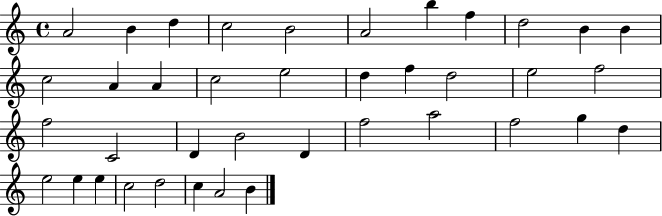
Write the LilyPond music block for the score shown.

{
  \clef treble
  \time 4/4
  \defaultTimeSignature
  \key c \major
  a'2 b'4 d''4 | c''2 b'2 | a'2 b''4 f''4 | d''2 b'4 b'4 | \break c''2 a'4 a'4 | c''2 e''2 | d''4 f''4 d''2 | e''2 f''2 | \break f''2 c'2 | d'4 b'2 d'4 | f''2 a''2 | f''2 g''4 d''4 | \break e''2 e''4 e''4 | c''2 d''2 | c''4 a'2 b'4 | \bar "|."
}